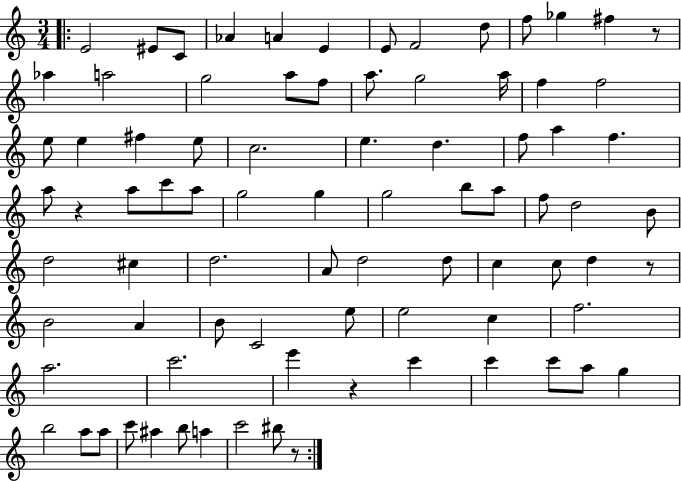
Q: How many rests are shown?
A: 5